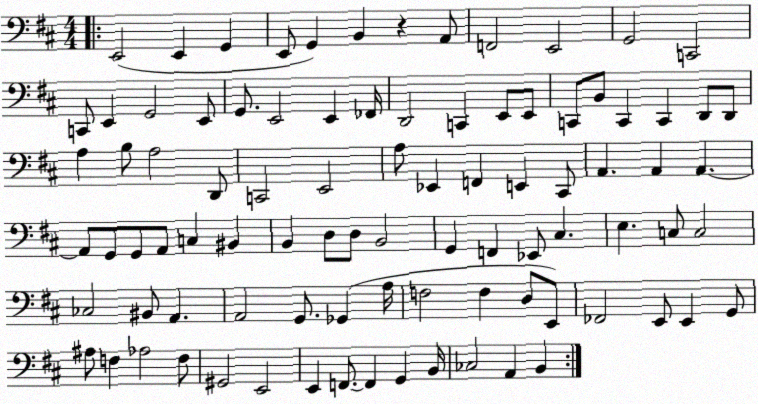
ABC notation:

X:1
T:
M:4/4
L:1/8
K:D clef=bass
|: (E,,4 E,,2 G,,2 | E,, G,,2) B,,2 z2 A,, | =F,,4 E,,4 | G,,4 =C,,4 |
=C,, E,,2 G,,4 E,, | G,,3/2 E,,4 E,,2 _F,,/2 | D,,4 =C,,2 E,, E,, | =C,, B,, =C,,2 =C,,2 D,, D,, |
A,2 B, A,4 D,, | =C,,4 E,,4 | A, _E,,2 =F,,2 =E,,2 C,, | A,,3 A,,2 A,,3- |
A,, G,, G,, A,, =C,2 ^B,,2 | B,,2 D, D, B,,4 | G,,2 =F,,2 _E,, C,3 | E,3 =C, =C,4 |
_C,4 ^B,, A,,3 | A,,4 G,,3/2 (_G,,2 A,/2 | =F,4 =F,2 D, E,,) | _F,,4 E,, E,,2 G,, |
^A, =F,2 _A,4 =F, | ^G,,4 E,,4 | E,,2 =F,,3/2- =F,,2 G,,2 B,,/2 | _C,4 A,,2 B,,2 :|